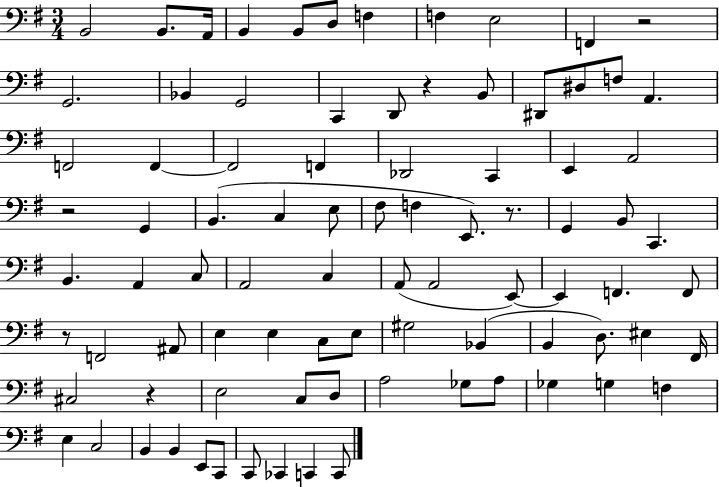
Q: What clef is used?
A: bass